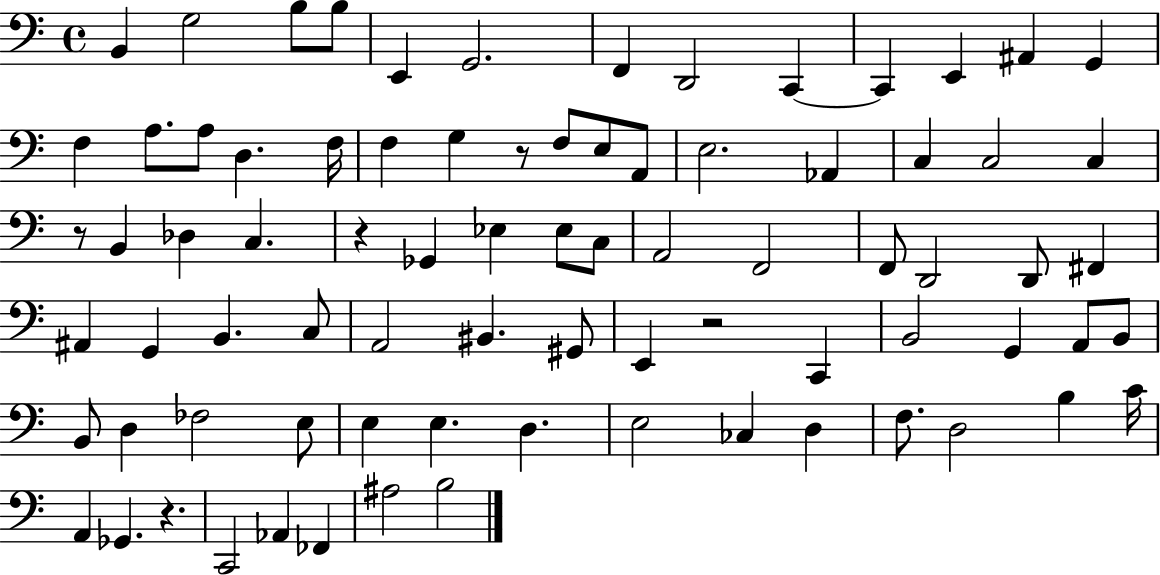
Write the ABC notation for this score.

X:1
T:
M:C
L:1/8
K:C clef=bass
B,,2 G,4 B, B, | E,,2 G,,6 | F,,2 D,,4 C,,2- | C,,2 E,,2 ^A,,2 G,,2 |
F,2 A,3/2 A, D,3 F,/2 | F,2 G,2 z F, E, A,, | E,6 _A,,2 | C,2 C,4 C,2 |
z B,,2 _D,2 C,3 | z2 _G,,2 _E,2 _E, C, | A,,4 F,,4 | F,, D,,4 D,, ^F,,2 |
^A,,2 G,,2 B,,3 C, | A,,4 ^B,,3 ^G,, | E,,2 z4 C,,2 | B,,4 G,,2 A,, B,, |
B,, D,2 _F,4 E, | E,2 E,3 D,3 | E,4 _C,2 D,2 | F,3/2 D,4 B,2 C/2 |
A,,2 _G,,3 z3 | C,,4 _A,,2 _F,,2 | ^A,4 B,4 |]